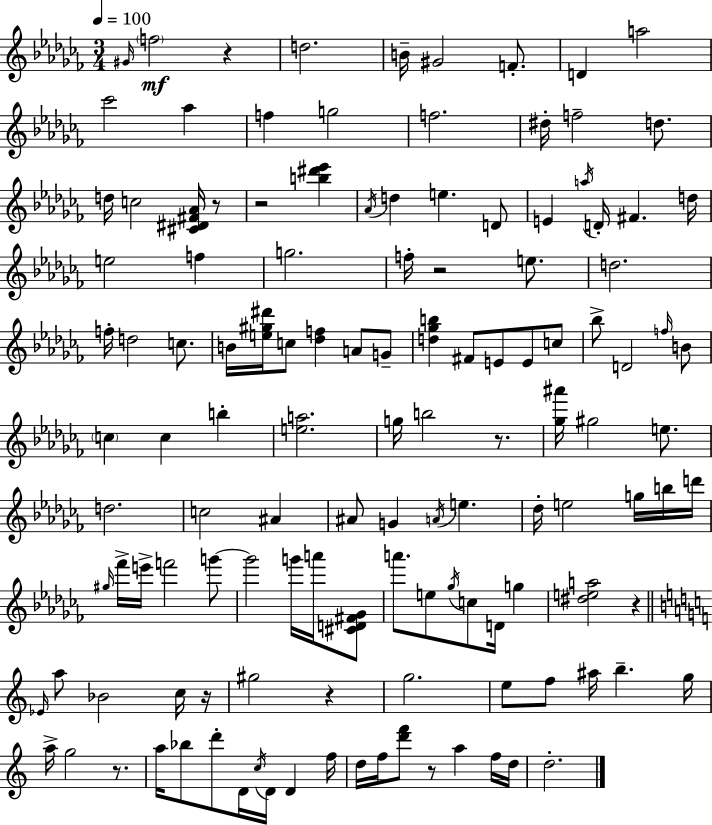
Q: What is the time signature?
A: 3/4